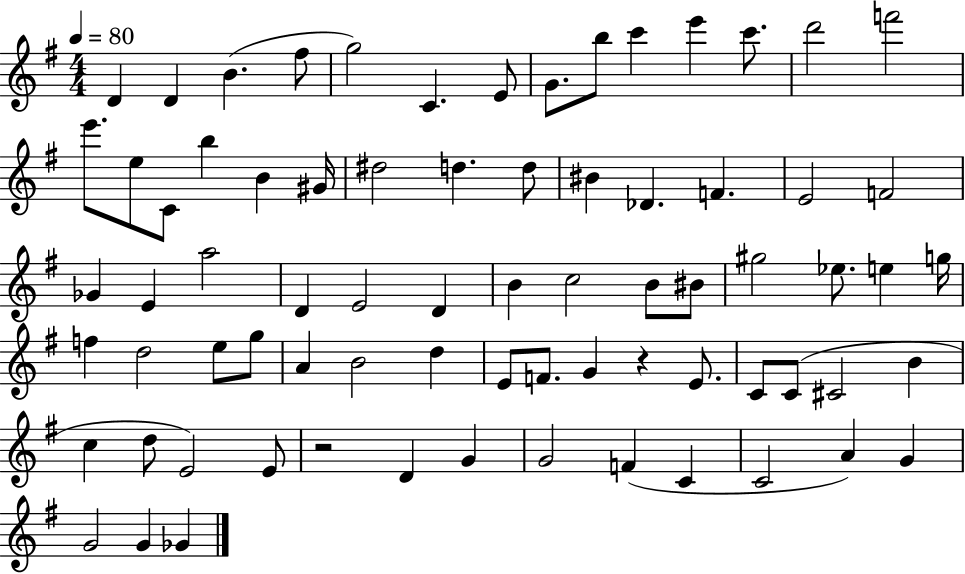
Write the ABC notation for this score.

X:1
T:
M:4/4
L:1/8
Q:1/4=80
K:G
D2 D2 (B3 f | g4) C3 E | G3/2 b c'2 e'2 c'3/2 | d'4 =f'4 |
e'3/2 e C b2 B2 ^G/2 | ^d4 =d3 =d | ^B2 _D3 =F3 | E4 =F4 |
_G2 E2 a4 | D2 E4 D2 | B2 c4 B ^B | ^g4 _e3/2 =e2 =g/2 |
=f2 d4 e g | A2 B4 d2 | E =F3/2 G2 z2 E3/2 | C (C ^C4 B2 |
c2 d E4) E | z4 D2 G2 | G4 (=F2 C2 | C4 A2) G2 |
G4 G2 _G2 |]